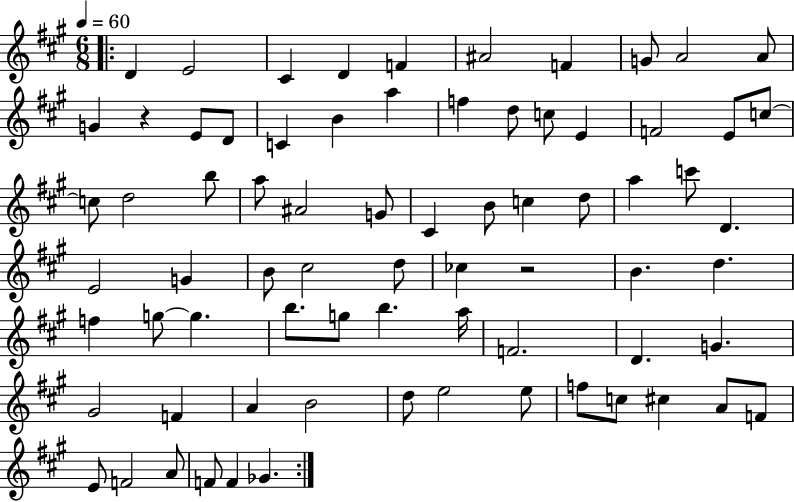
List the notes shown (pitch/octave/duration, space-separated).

D4/q E4/h C#4/q D4/q F4/q A#4/h F4/q G4/e A4/h A4/e G4/q R/q E4/e D4/e C4/q B4/q A5/q F5/q D5/e C5/e E4/q F4/h E4/e C5/e C5/e D5/h B5/e A5/e A#4/h G4/e C#4/q B4/e C5/q D5/e A5/q C6/e D4/q. E4/h G4/q B4/e C#5/h D5/e Cb5/q R/h B4/q. D5/q. F5/q G5/e G5/q. B5/e. G5/e B5/q. A5/s F4/h. D4/q. G4/q. G#4/h F4/q A4/q B4/h D5/e E5/h E5/e F5/e C5/e C#5/q A4/e F4/e E4/e F4/h A4/e F4/e F4/q Gb4/q.